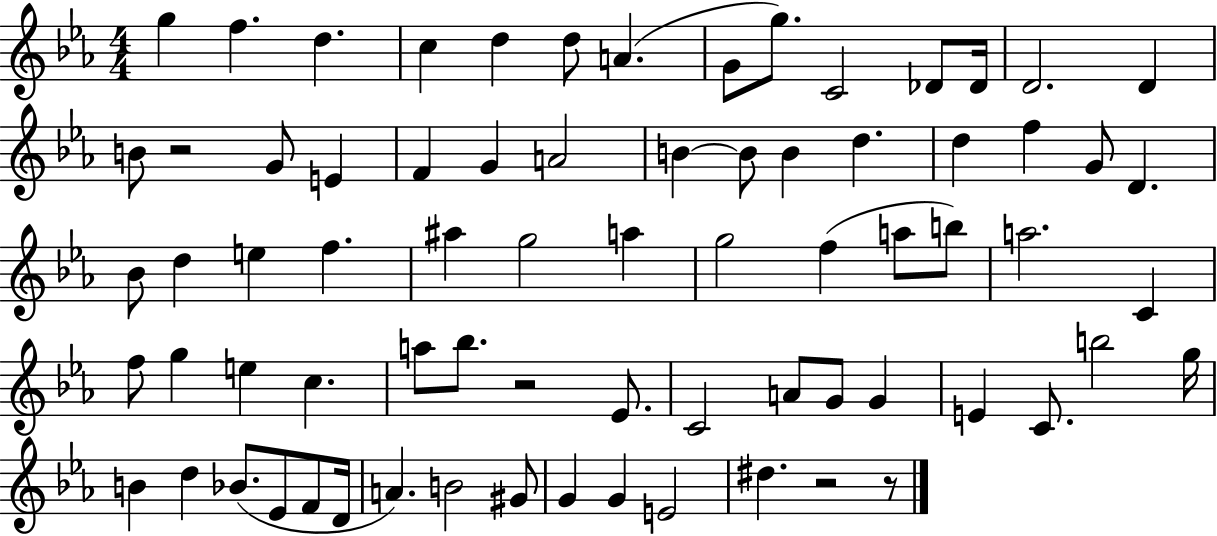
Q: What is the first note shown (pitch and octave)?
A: G5